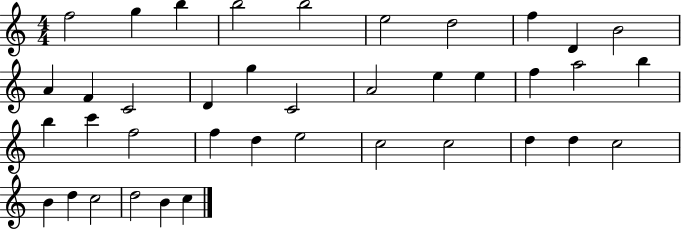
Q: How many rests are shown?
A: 0